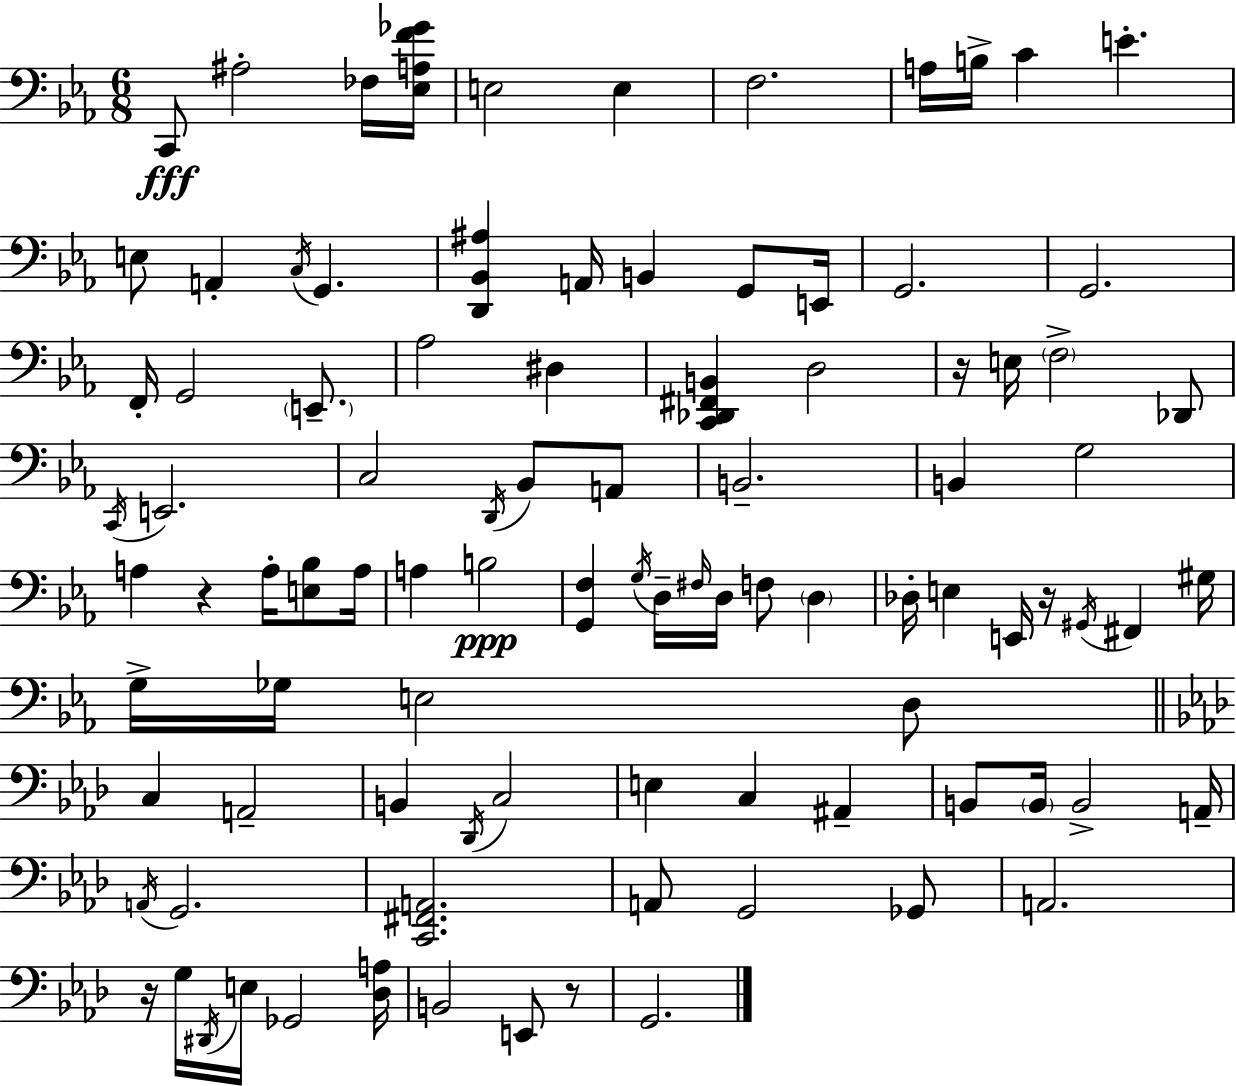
C2/e A#3/h Fb3/s [Eb3,A3,F4,Gb4]/s E3/h E3/q F3/h. A3/s B3/s C4/q E4/q. E3/e A2/q {C3/s} G2/q. [D2,Bb2,A#3]/q A2/s B2/q G2/e E2/s G2/h. G2/h. F2/s G2/h E2/e. Ab3/h D#3/q [C2,Db2,F#2,B2]/q D3/h R/s E3/s F3/h Db2/e {C2/s} E2/h. C3/h {D2/s} Bb2/e A2/e B2/h. B2/q G3/h A3/q R/q A3/s [E3,Bb3]/e A3/s A3/q B3/h [G2,F3]/q {G3/s} D3/s {F#3/s} D3/s F3/e D3/q Db3/s E3/q E2/s R/s {G#2/s} F#2/q G#3/s G3/s Gb3/s E3/h D3/e C3/q A2/h B2/q {Db2/s} C3/h E3/q C3/q A#2/q B2/e B2/s B2/h A2/s {A2/s} G2/h. [C2,F#2,A2]/h. A2/e G2/h Gb2/e A2/h. R/s G3/s {D#2/s} E3/s Gb2/h [Db3,A3]/s B2/h E2/e R/e G2/h.